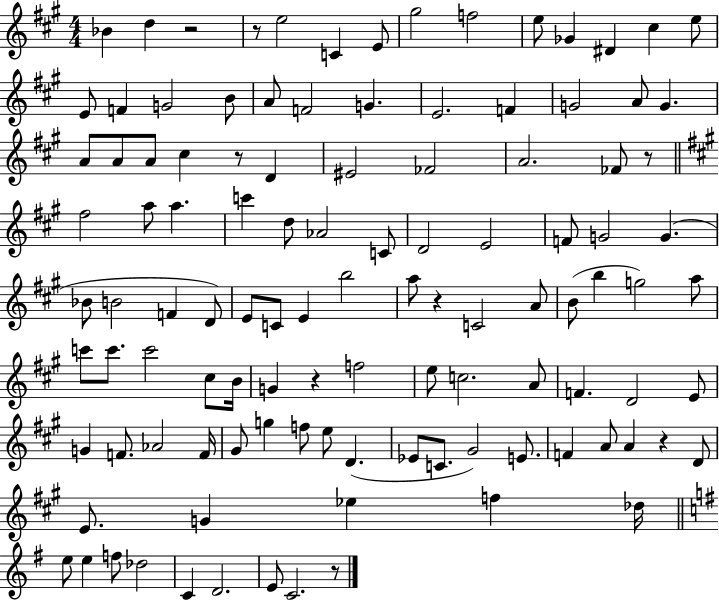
X:1
T:
M:4/4
L:1/8
K:A
_B2 d2 z4 | z e4 =C2 E | g4 =f4 | e _G2 ^D2 c2 e |
E =F2 =G4 B | A =F4 =G3 | E6 =F2 | =G4 A =G3 |
A A A c2 z D2 | ^E4 _F4 | A6 _F z ||
K:A
f4 a a3 | =c'2 d _A4 =C | D4 E4 | =F =G4 (=G3 |
_B =B4 =F2 D) | E =C E2 b4 | a z2 =C4 A | (B b2 =g4) a |
=c' =c'3/2 =c'4 ^c B/2 | =G2 z2 =f4 | e =c6 A | =F3 D4 E |
=G2 =F3/2 _A4 =F/2 | G =g2 =f e (D3 | _E =C3/2 G4) =E3/2 | =F2 A A2 z2 D |
E3/2 =G2 _e2 =f2 _d/2 ||
K:G
e e2 =f _d4 | C2 D6 | E C6 z |]